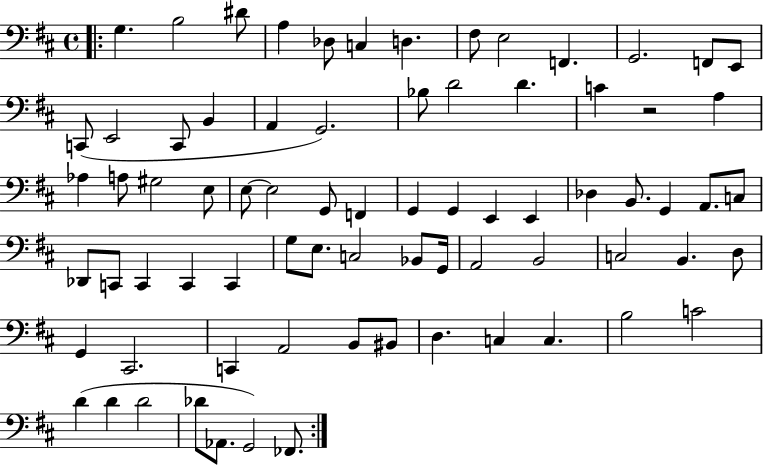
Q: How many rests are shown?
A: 1